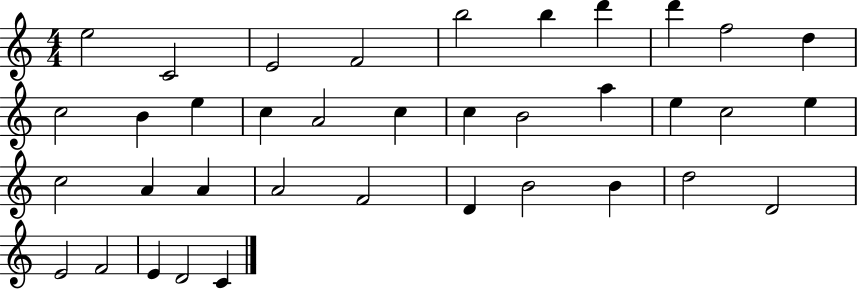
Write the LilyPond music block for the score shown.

{
  \clef treble
  \numericTimeSignature
  \time 4/4
  \key c \major
  e''2 c'2 | e'2 f'2 | b''2 b''4 d'''4 | d'''4 f''2 d''4 | \break c''2 b'4 e''4 | c''4 a'2 c''4 | c''4 b'2 a''4 | e''4 c''2 e''4 | \break c''2 a'4 a'4 | a'2 f'2 | d'4 b'2 b'4 | d''2 d'2 | \break e'2 f'2 | e'4 d'2 c'4 | \bar "|."
}